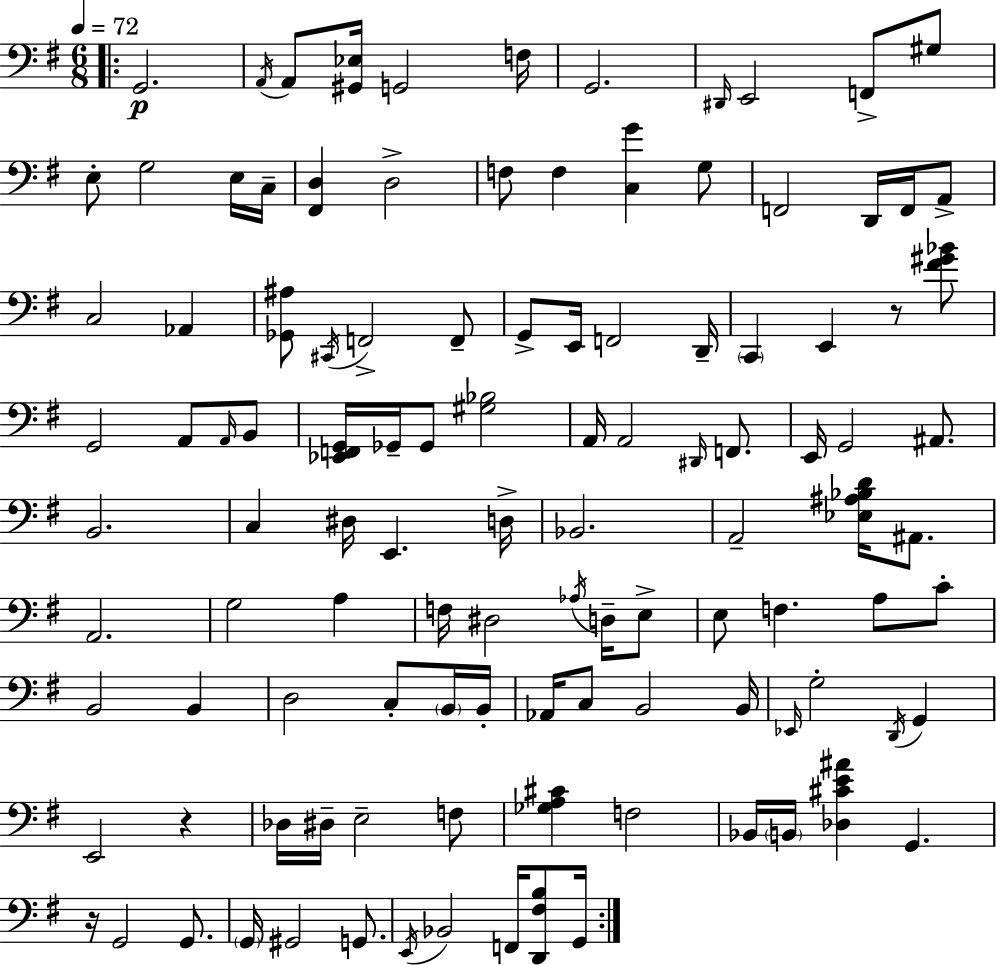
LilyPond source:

{
  \clef bass
  \numericTimeSignature
  \time 6/8
  \key e \minor
  \tempo 4 = 72
  \repeat volta 2 { \bar ".|:" g,2.\p | \acciaccatura { a,16 } a,8 <gis, ees>16 g,2 f16 | g,2. | \grace { dis,16 } e,2 f,8-> gis8 | \break e8-. g2 e16 c16-- | <fis, d>4 d2-> | f8 f4 <c g'>4 g8 | f,2 d,16 f,16 a,8-> | \break c2 aes,4 | <ges, ais>8 \acciaccatura { cis,16 } f,2-> f,8-- | g,8-> e,16 f,2 d,16-- | \parenthesize c,4 e,4 r8 <fis' gis' bes'>8 | \break g,2 a,8 \grace { a,16 } b,8 | <ees, f, g,>16 ges,16-- ges,8 <gis bes>2 | a,16 a,2 \grace { dis,16 } f,8. | e,16 g,2 ais,8. | \break b,2. | c4 dis16 e,4. d16-> | bes,2. | a,2-- <ees ais bes d'>16 ais,8. | \break a,2. | g2 a4 | f16 dis2 \acciaccatura { aes16 } d16-- e8-> | e8 f4. a8 c'8-. | \break b,2 b,4 | d2 c8-. \parenthesize b,16 b,16-. | aes,16 c8 b,2 b,16 | \grace { ees,16 } g2-. \acciaccatura { d,16 } g,4 | \break e,2 r4 | des16 dis16-- e2-- f8 | <ges a cis'>4 f2 | bes,16 \parenthesize b,16 <des cis' e' ais'>4 g,4. | \break r16 g,2 g,8. | \parenthesize g,16 gis,2 g,8. | \acciaccatura { e,16 } bes,2 f,16 <d, fis b>8 g,16 | }
}